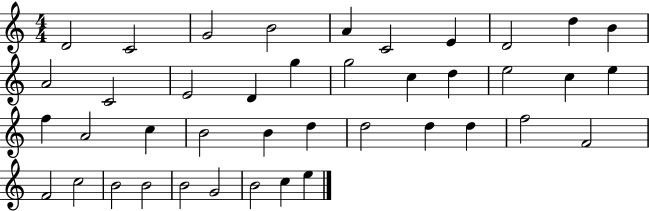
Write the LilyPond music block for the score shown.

{
  \clef treble
  \numericTimeSignature
  \time 4/4
  \key c \major
  d'2 c'2 | g'2 b'2 | a'4 c'2 e'4 | d'2 d''4 b'4 | \break a'2 c'2 | e'2 d'4 g''4 | g''2 c''4 d''4 | e''2 c''4 e''4 | \break f''4 a'2 c''4 | b'2 b'4 d''4 | d''2 d''4 d''4 | f''2 f'2 | \break f'2 c''2 | b'2 b'2 | b'2 g'2 | b'2 c''4 e''4 | \break \bar "|."
}